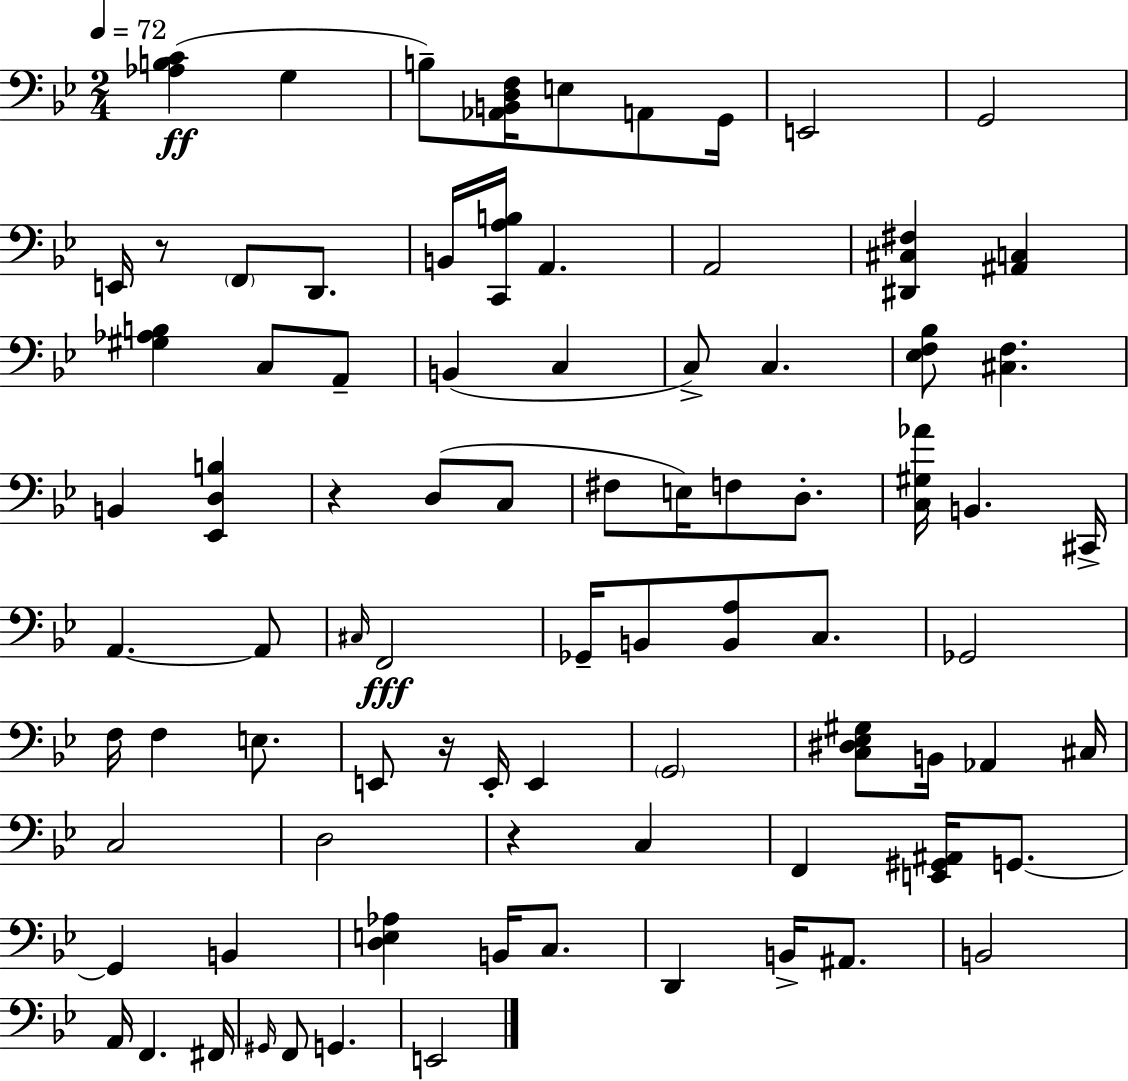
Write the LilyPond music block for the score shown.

{
  \clef bass
  \numericTimeSignature
  \time 2/4
  \key g \minor
  \tempo 4 = 72
  <aes b c'>4(\ff g4 | b8--) <aes, b, d f>16 e8 a,8 g,16 | e,2 | g,2 | \break e,16 r8 \parenthesize f,8 d,8. | b,16 <c, a b>16 a,4. | a,2 | <dis, cis fis>4 <ais, c>4 | \break <gis aes b>4 c8 a,8-- | b,4( c4 | c8->) c4. | <ees f bes>8 <cis f>4. | \break b,4 <ees, d b>4 | r4 d8( c8 | fis8 e16) f8 d8.-. | <c gis aes'>16 b,4. cis,16-> | \break a,4.~ a,8 | \grace { cis16 }\fff f,2 | ges,16-- b,8 <b, a>8 c8. | ges,2 | \break f16 f4 e8. | e,8 r16 e,16-. e,4 | \parenthesize g,2 | <c dis ees gis>8 b,16 aes,4 cis16 | \break c2 | d2 | r4 c4 | f,4 <e, gis, ais,>16 g,8.~ | \break g,4 b,4 | <d e aes>4 b,16 c8. | d,4 b,16-> ais,8. | b,2 | \break a,16 f,4. fis,16 | \grace { gis,16 } f,8 g,4. | e,2 | \bar "|."
}